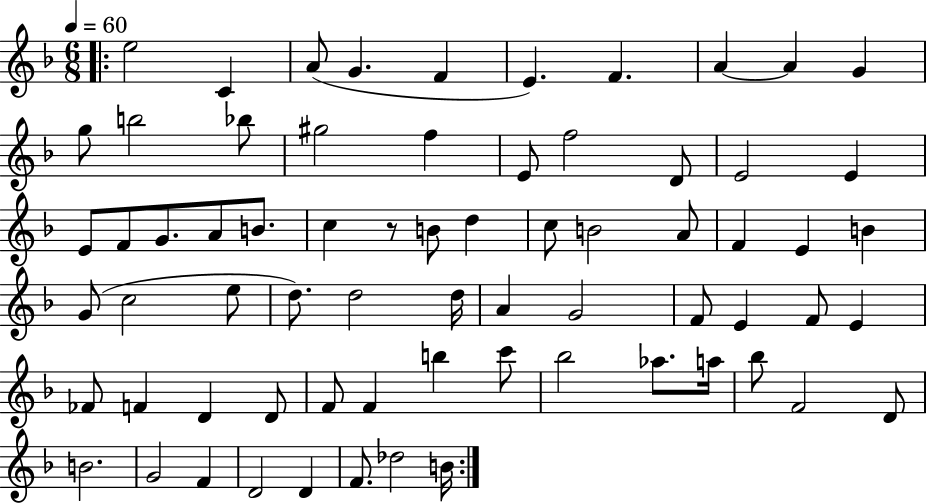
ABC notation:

X:1
T:
M:6/8
L:1/8
Q:1/4=60
K:F
|: e4 C2 | (A G3 F2 | E3) F3 | A2- A2 G2 |
g =b4 _b | ^g4 f2 | E f4 D | E4 E2 |
E F G3/2 A =B3/2 | c2 z =B d2 | c =B4 A | F2 E2 =B2 |
(G c4 e | d3/2) d4 d/2 | A2 G4 | F E2 F E2 |
_F =F2 D2 D | F F2 =b2 c' | b4 _a3/2 =a/2 | b F4 D |
=B6 | G4 F2 | D4 D2 | F3/2 _d4 =B/2 :|